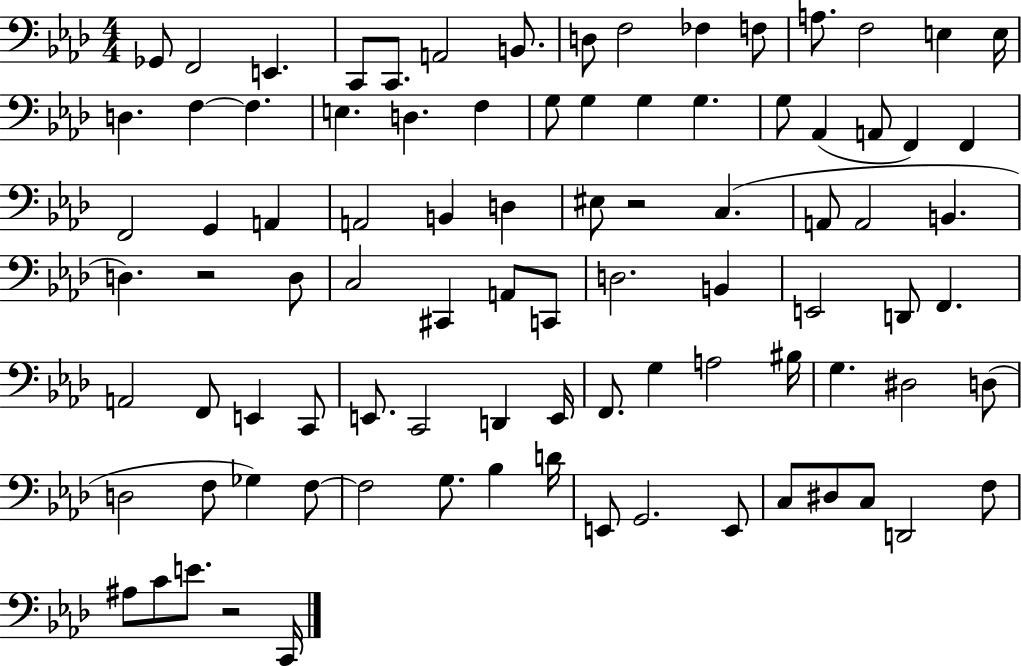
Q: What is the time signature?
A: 4/4